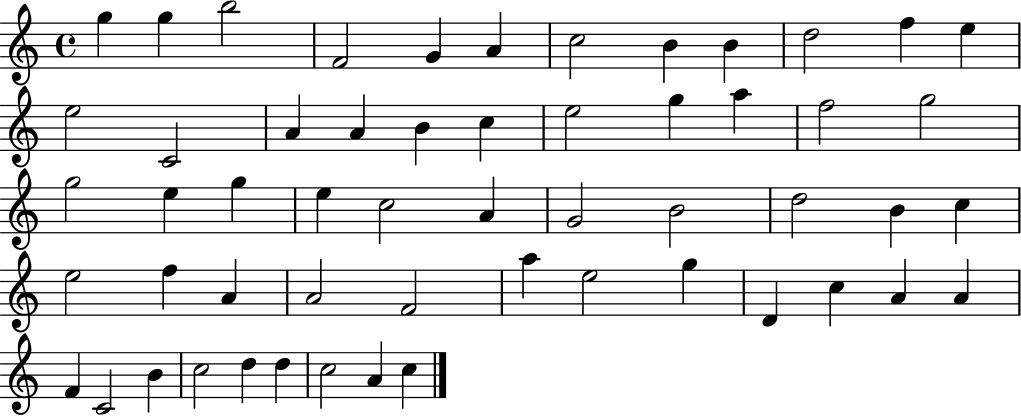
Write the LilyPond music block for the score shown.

{
  \clef treble
  \time 4/4
  \defaultTimeSignature
  \key c \major
  g''4 g''4 b''2 | f'2 g'4 a'4 | c''2 b'4 b'4 | d''2 f''4 e''4 | \break e''2 c'2 | a'4 a'4 b'4 c''4 | e''2 g''4 a''4 | f''2 g''2 | \break g''2 e''4 g''4 | e''4 c''2 a'4 | g'2 b'2 | d''2 b'4 c''4 | \break e''2 f''4 a'4 | a'2 f'2 | a''4 e''2 g''4 | d'4 c''4 a'4 a'4 | \break f'4 c'2 b'4 | c''2 d''4 d''4 | c''2 a'4 c''4 | \bar "|."
}